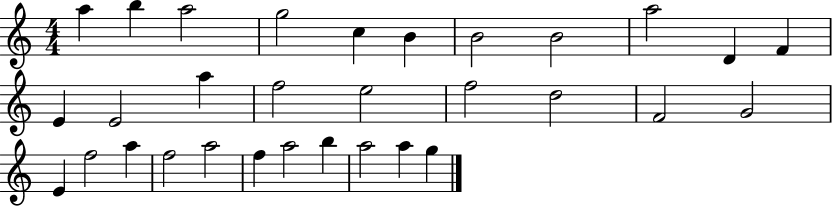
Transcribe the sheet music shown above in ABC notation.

X:1
T:
M:4/4
L:1/8
K:C
a2 b2 a4 | g4 c2 B2 | B4 B4 | a4 D2 F2 |
E2 E4 a2 | f4 e4 | f4 d4 | F4 G4 |
E2 f4 a2 | f4 a4 | f2 a4 b2 | a4 a2 g2 |]